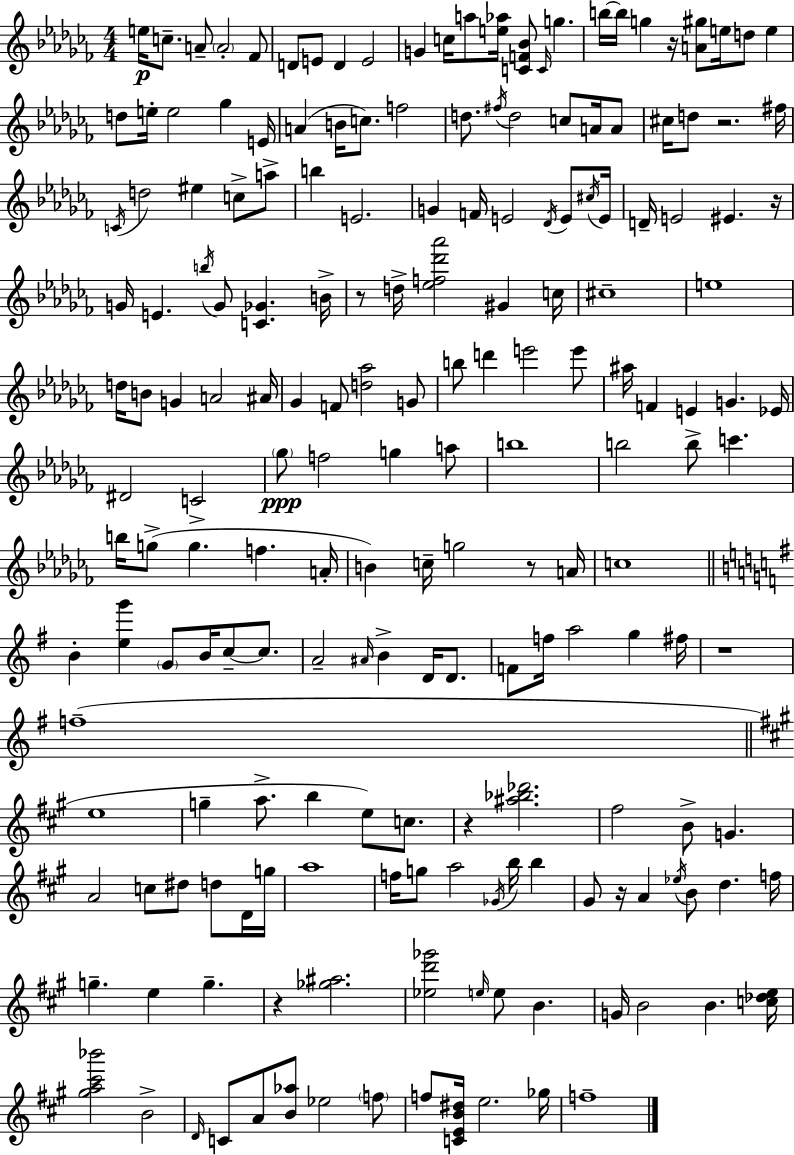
{
  \clef treble
  \numericTimeSignature
  \time 4/4
  \key aes \minor
  e''16\p c''8.-- a'8-- \parenthesize a'2-. fes'8 | d'8 e'8 d'4 e'2 | g'4 c''16 a''8 <e'' aes''>16 <c' f' bes'>8 \grace { c'16 } g''4. | b''16~ b''16 g''4 r16 <a' gis''>8 e''16 d''8 e''4 | \break d''8 e''16-. e''2 ges''4 e'16 | a'4( b'16 c''8.) f''2 | d''8. \acciaccatura { fis''16 } d''2 c''8 a'16 a'8 | cis''16 d''8 r2. fis''16 | \break \acciaccatura { c'16 } d''2 eis''4 c''8-> a''8-> | b''4 e'2. | g'4 f'16 e'2 \acciaccatura { des'16 } e'8 \acciaccatura { cis''16 } e'16 | d'16-- e'2 eis'4. r16 | \break g'16 e'4. \acciaccatura { b''16 } g'8 <c' ges'>4. b'16-> | r8 d''16-> <ees'' f'' des''' aes'''>2 gis'4 c''16 | cis''1-- | e''1 | \break d''16 b'8 g'4 a'2 ais'16 | ges'4 f'8 <d'' aes''>2 g'8 | b''8 d'''4 e'''2 e'''8 | ais''16 f'4 e'4 g'4. ees'16 | \break dis'2 c'2-> | \parenthesize ges''8\ppp f''2 g''4 a''8 | b''1 | b''2 b''8-> c'''4. | \break b''16 g''8->( g''4. f''4. a'16-. | b'4) c''16-- g''2 r8 a'16 | c''1 | \bar "||" \break \key e \minor b'4-. <e'' g'''>4 \parenthesize g'8 b'16 c''8--~ c''8. | a'2-- \grace { ais'16 } b'4-> d'16 d'8. | f'8 f''16 a''2 g''4 fis''16 | r1 | \break f''1--( | \bar "||" \break \key a \major e''1 | g''4-- a''8.-> b''4 e''8) c''8. | r4 <ais'' bes'' des'''>2. | fis''2 b'8-> g'4. | \break a'2 c''8 dis''8 d''8 d'16 g''16 | a''1 | f''16 g''8 a''2 \acciaccatura { ges'16 } b''16 b''4 | gis'8 r16 a'4 \acciaccatura { ees''16 } b'8 d''4. f''16 | \break g''4.-- e''4 g''4.-- | r4 <ges'' ais''>2. | <ees'' d''' ges'''>2 \grace { e''16 } e''8 b'4. | g'16 b'2 b'4. <c'' des'' e''>16 | \break <gis'' a'' cis''' bes'''>2 b'2-> | \grace { d'16 } c'8 a'8 <b' aes''>8 ees''2 \parenthesize f''8 | f''8 <c' e' b' dis''>16 e''2. ges''16 | f''1-- | \break \bar "|."
}